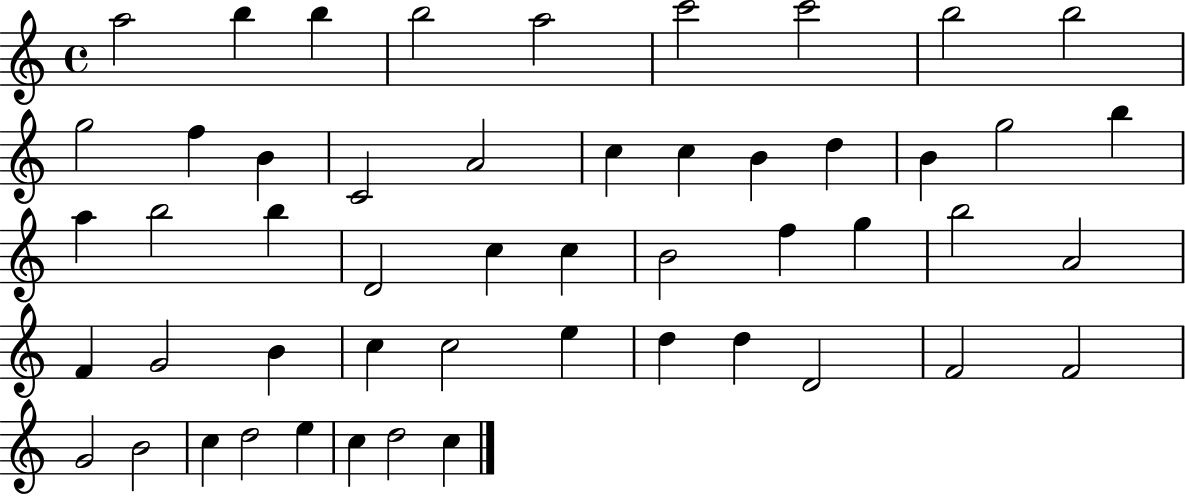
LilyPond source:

{
  \clef treble
  \time 4/4
  \defaultTimeSignature
  \key c \major
  a''2 b''4 b''4 | b''2 a''2 | c'''2 c'''2 | b''2 b''2 | \break g''2 f''4 b'4 | c'2 a'2 | c''4 c''4 b'4 d''4 | b'4 g''2 b''4 | \break a''4 b''2 b''4 | d'2 c''4 c''4 | b'2 f''4 g''4 | b''2 a'2 | \break f'4 g'2 b'4 | c''4 c''2 e''4 | d''4 d''4 d'2 | f'2 f'2 | \break g'2 b'2 | c''4 d''2 e''4 | c''4 d''2 c''4 | \bar "|."
}